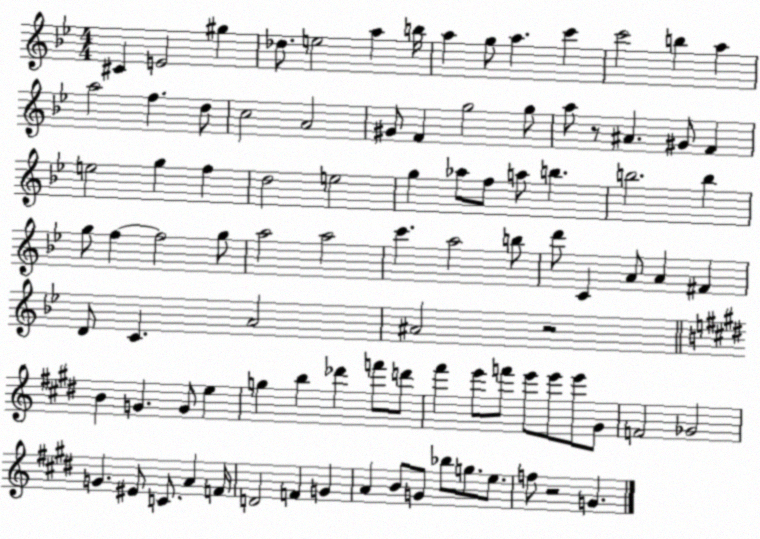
X:1
T:
M:4/4
L:1/8
K:Bb
^C2 =E4 ^g2 | _d3/2 =e4 a2 =b/2 | a2 g a3 c'2 | c'4 =b2 a2 |
a4 f3 d | c4 A4 | ^G F2 =g4 =g | a z ^A3 ^G F2 |
=e4 g2 f2 | d4 =e4 | g2 _a f =a =b3 | =b6 =b2 |
g f2- f4 g | a4 a4 | c'3 a4 =b | d' C2 A A2 ^F2 |
D C3 A4 | ^A4 z4 ||
K:E
B2 =G3 =G e2 | =g2 b2 _d'2 =f' =d' | f'2 e' =f' e' e' e' G | =F4 _G4 |
=G3 ^E =C3/2 A2 =F/2 | =D4 =F2 =G2 | A2 B =G _b =g3/2 e3/2 | =f z4 =G3 |]